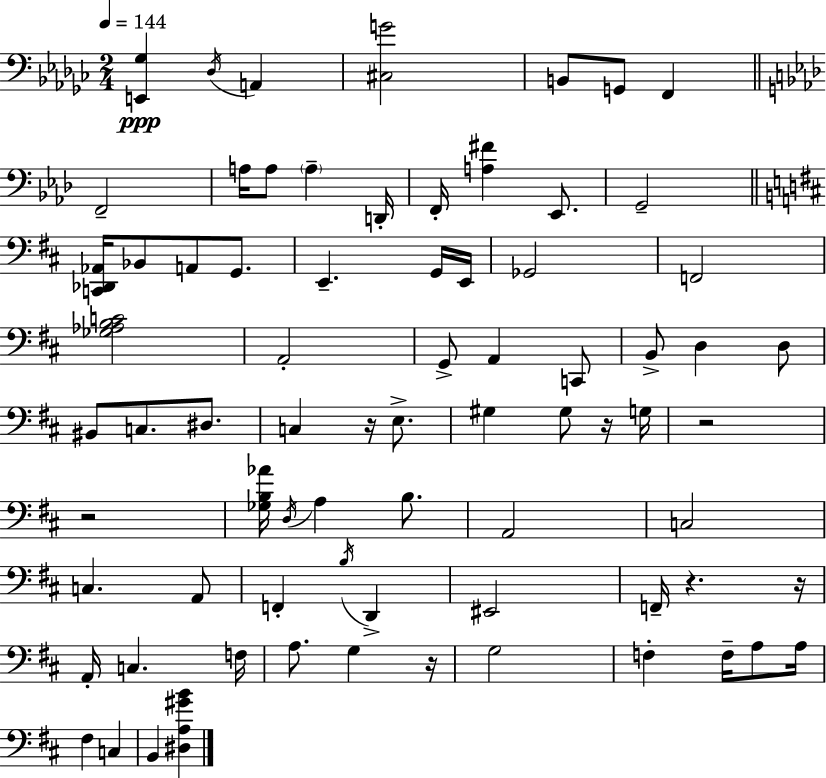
X:1
T:
M:2/4
L:1/8
Q:1/4=144
K:Ebm clef=bass
!ppp![=E,,G,]2 {/D,/2} =A,,2 | [^C,=G]4 | =B,, =G,, F,,2 ||
K:Ab clef=bass
!tenuto!F,,4 | =A,/2 =A, !tenuto!=A,2 .=D,,/2 | .F,,/2 [=A,^F]2 E,,3/2 | !tenuto!G,,4 ||
K:D clef=bass
[=C,,_D,,_A,,]/2 _B,, =A,, G,,3/2 | !tenuto!E,,3 G,,/2 E,,/2 | _G,,4 | =F,,4 |
[_G,_A,B,=C]4 | .A,,4 | !accent!G,, A,,2 =C,, | !accent!B,, D,2 D, |
^B,, =C,3/2 ^D,3/2 | =C,2 z/2 !accent!E,3/2 | ^G,2 ^G, z/2 =G,/2 | z4 |
z4 | [_G,B,_A]/2 {/D,/2} =A,2 B,3/2 | A,,4 | =C,4 |
=C,3 A,, | .=F,,2 {/B,/2} !accent!D,,2 | ^E,,4 | !tenuto!=F,,/2 z3 z/2 |
.A,,/2 =C,3 =F,/2 | A,3/2 G,2 z/2 | G,4 | .=F,2 !tenuto!=F,/2 A, A,/2 |
F,2 =C,2 | B,,2 [^D,A,^GB]2 |]